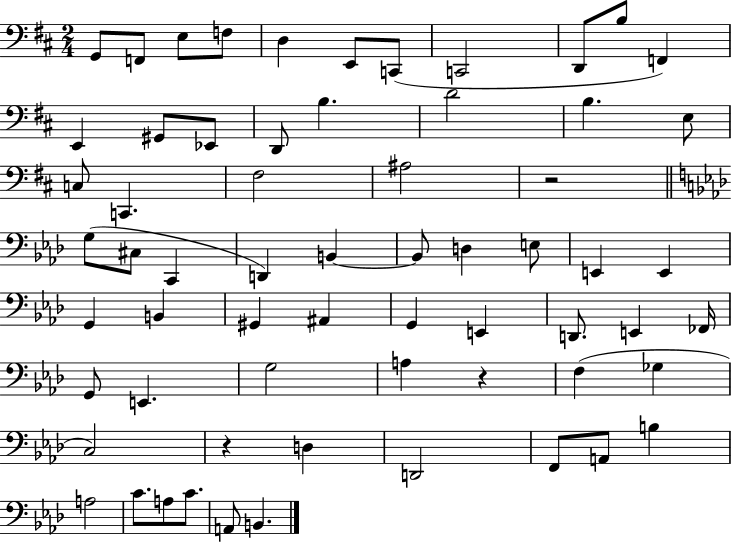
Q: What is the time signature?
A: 2/4